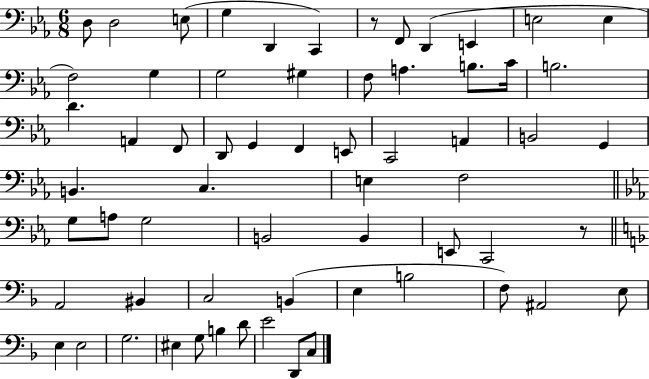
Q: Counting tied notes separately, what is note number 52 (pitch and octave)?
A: E3